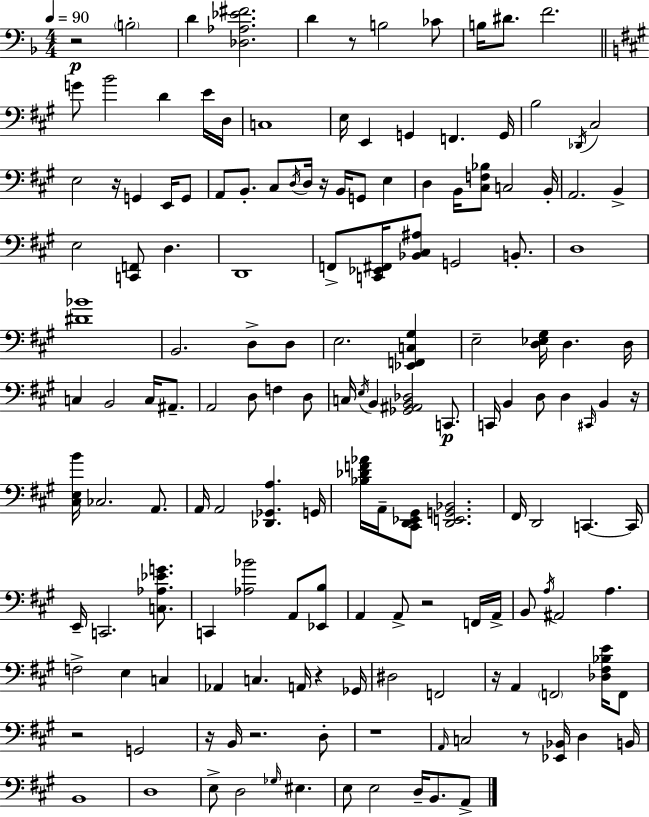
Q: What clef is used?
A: bass